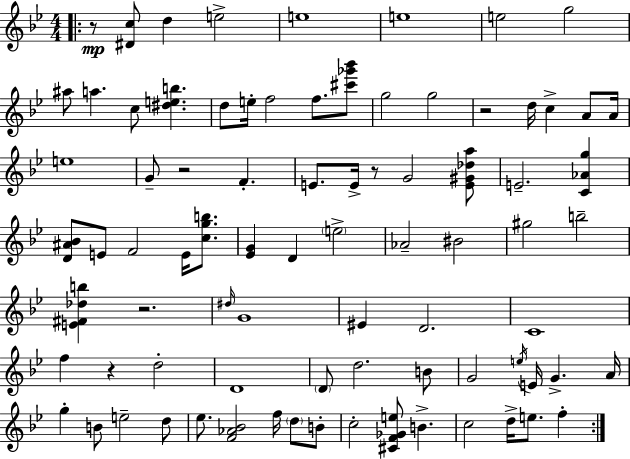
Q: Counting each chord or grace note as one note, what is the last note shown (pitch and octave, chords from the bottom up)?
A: F5